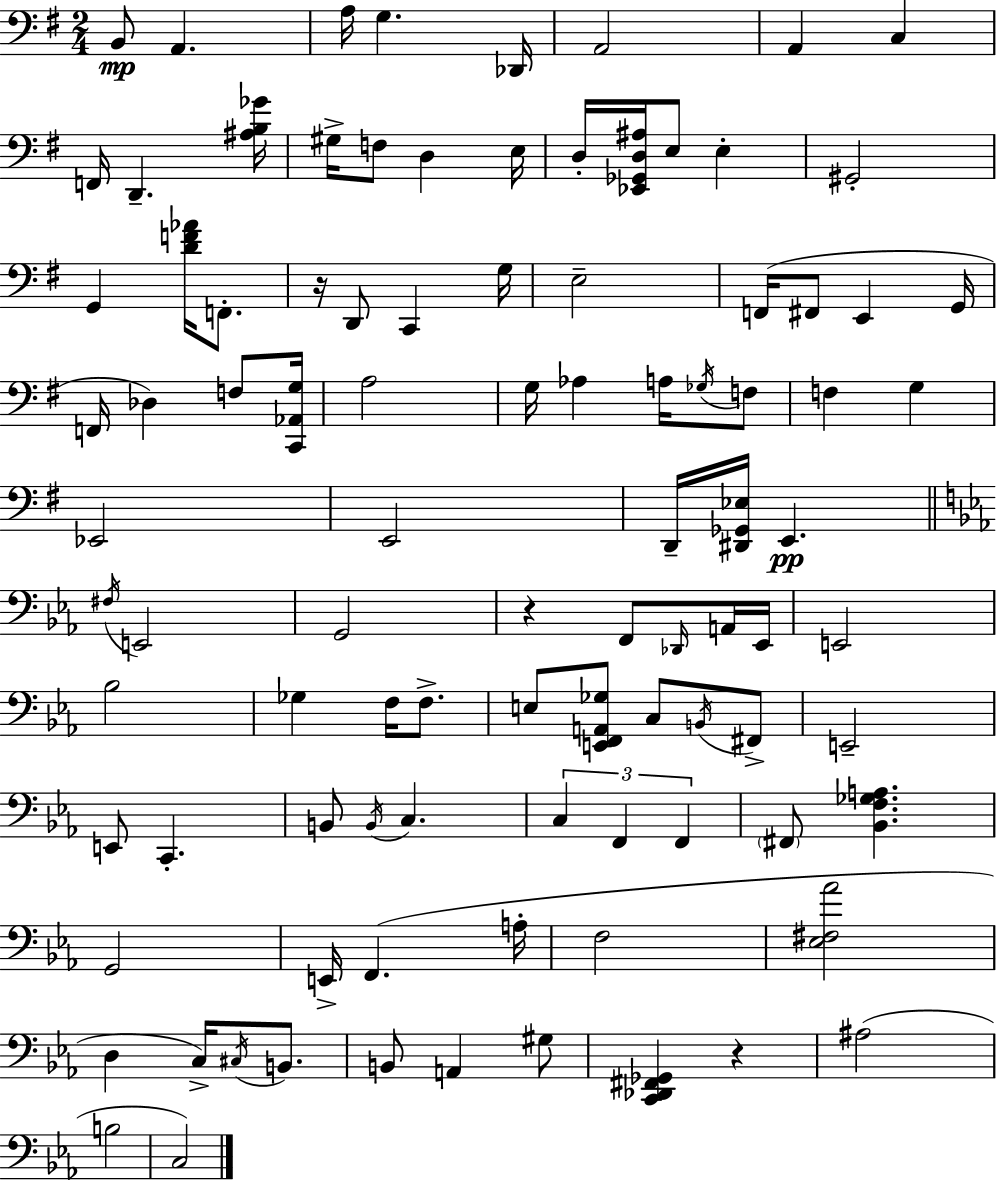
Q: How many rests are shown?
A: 3